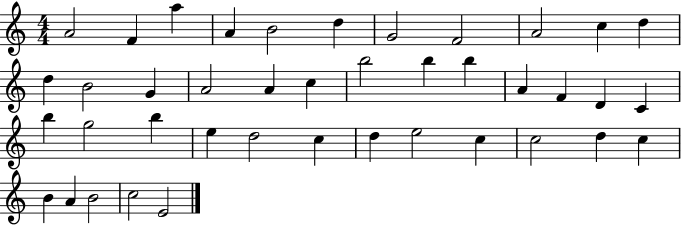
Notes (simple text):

A4/h F4/q A5/q A4/q B4/h D5/q G4/h F4/h A4/h C5/q D5/q D5/q B4/h G4/q A4/h A4/q C5/q B5/h B5/q B5/q A4/q F4/q D4/q C4/q B5/q G5/h B5/q E5/q D5/h C5/q D5/q E5/h C5/q C5/h D5/q C5/q B4/q A4/q B4/h C5/h E4/h